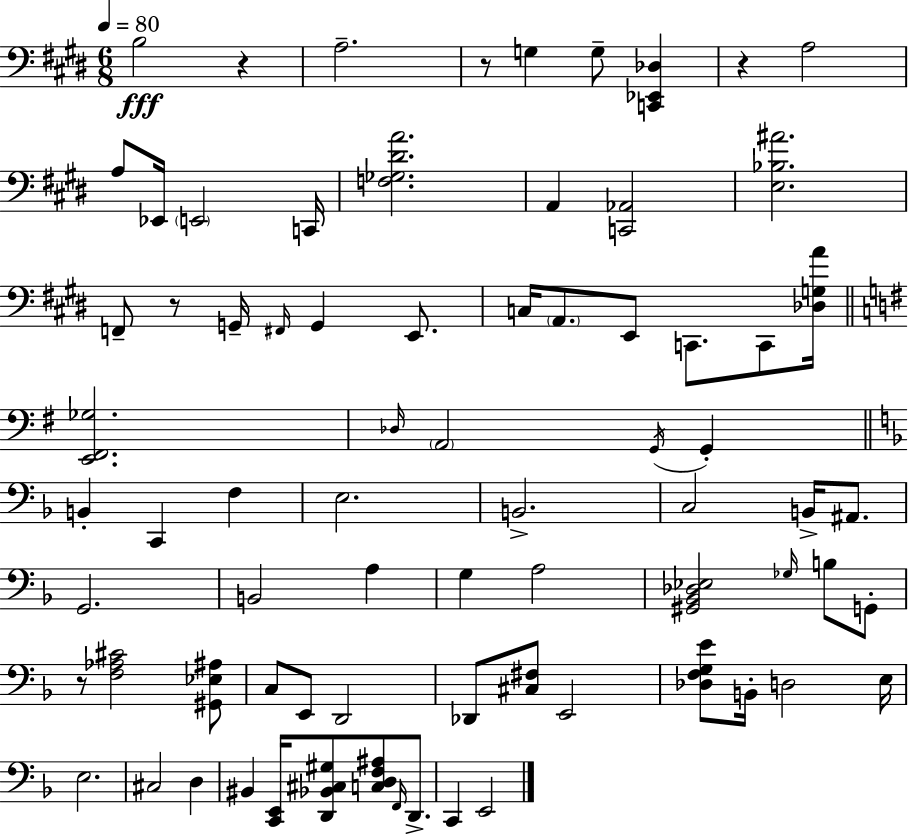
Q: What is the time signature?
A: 6/8